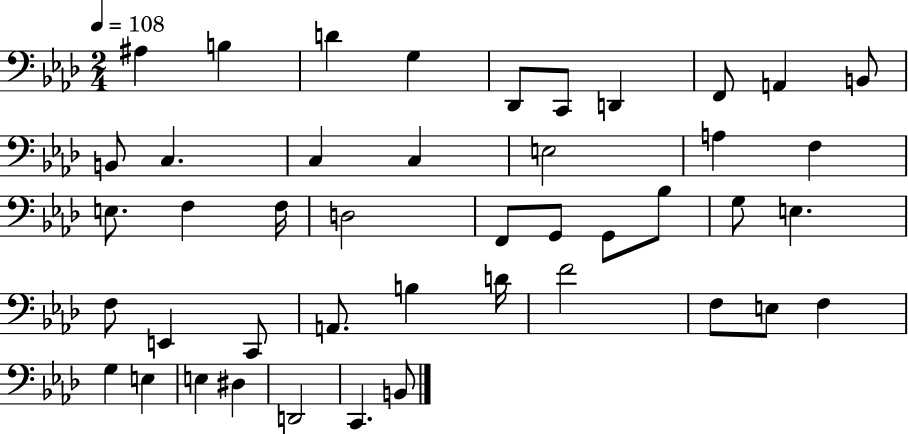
{
  \clef bass
  \numericTimeSignature
  \time 2/4
  \key aes \major
  \tempo 4 = 108
  ais4 b4 | d'4 g4 | des,8 c,8 d,4 | f,8 a,4 b,8 | \break b,8 c4. | c4 c4 | e2 | a4 f4 | \break e8. f4 f16 | d2 | f,8 g,8 g,8 bes8 | g8 e4. | \break f8 e,4 c,8 | a,8. b4 d'16 | f'2 | f8 e8 f4 | \break g4 e4 | e4 dis4 | d,2 | c,4. b,8 | \break \bar "|."
}